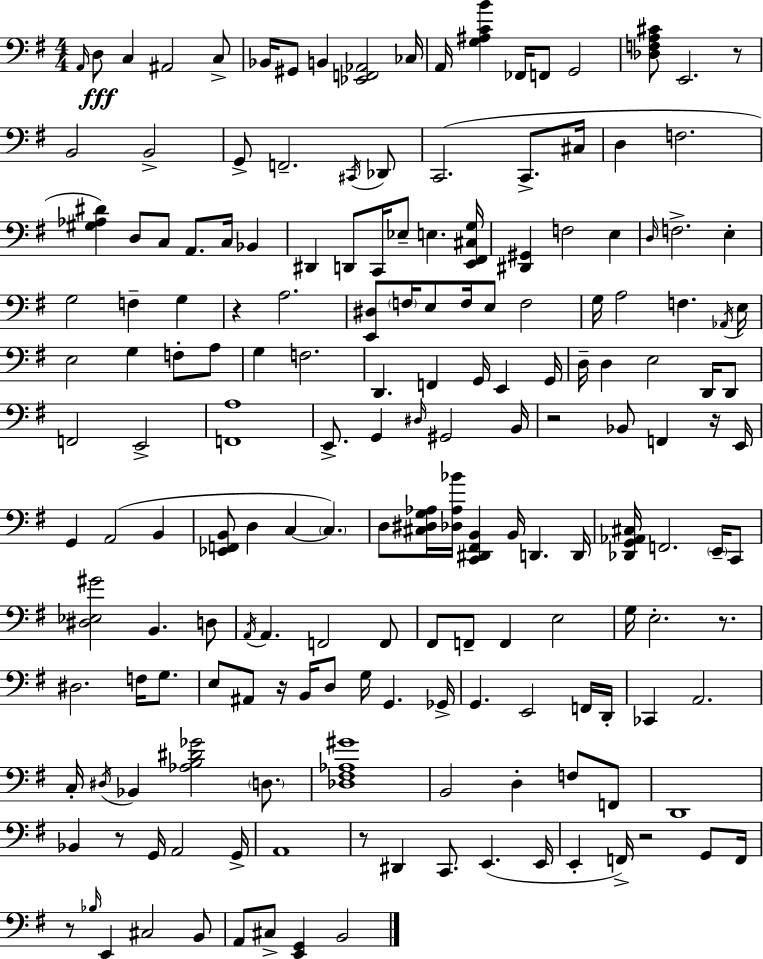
X:1
T:
M:4/4
L:1/8
K:Em clef=bass
{A,,/2} !fff!D, C,2 ^A,,4 !accent!C, | _B,,/2 ^G,, =B,,2 [_E,,=F,,_A,,]4 _C,/2 | A,,/2 [G,^A,CB]2 _F,,/2 =F,, G,,4 | [_D,=F,A,^C] E,,6 z |
B,,4 !accent!B,,4 | !accent!G,, !tenuto!=F,,6 {/^C,,/2} _D,, | (C,,6 !accent!C,,3/2 ^C,/2 | D,2 =F,6 |
[^G,_A,^D]2) =D, C, =A,,3/2 C,/2 _B,,2 | ^D,,2 =D,, C,,/2 !tenuto!_E, =E,3 [=E,,F,,^C,G,]/2 | [^D,,^G,,]2 =F,4 E,2 | {D,/2} !accent!=F,6 .E,2 |
G,4 !tenuto!=F,2 G,2 | z2 A,6 | [E,,^D,] =F,/2 E, =F,/2 E, =F,4 | G,/2 A,4 =F,3 {/_A,,/2} E,/2 |
E,4 G,2 .=F, A, | G,2 =F,6 | D,,3 =F,,2 G,,/2 E,,2 G,,/2 | !tenuto!D,/2 D,2 E,4 D,,/2 D,, |
=F,,4 !accent!E,,4 | [=F,,A,]8 | !accent!E,,3/2 G,,2 {^D,/2} ^G,,4 B,,/2 | z4 _B,, =F,,2 z/2 E,,/2 |
G,,2 (A,,4 B,,2 | [_E,,=F,,B,,] D,2 C,2- C,3) | D, [^C,^D,G,_A,]/2 [_D,_A,_B]/2 [=C,,^D,,F,,=B,,]2 =B,,/2 =D,,3 =D,,/2 | [_D,,G,,_A,,^C,]/2 =F,,6 !tenuto!E,,/2 =C,, |
[^D,_E,^G]4 B,,3 =D, | {/A,,/2} A,,3 =F,,4 =F,, | F,, !tenuto!=F,, =F,,2 E,4 | G,/2 .E,6 z3/2 |
^D,6 =F,/2 G,3/2 | E, ^A,, z/2 B,,/2 D, G,/2 G,,3 !accent!_G,,/2 | G,,3 E,,4 =F,,/2 .D,,/2 | _C,,2 A,,6 |
.C,/2 {/^D,/2} _B,,2 [_A,=B,^D_G]4 =D,3/2 | [_D,F,_A,^G]8 | B,,4 .D,2 =F, =F,, | D,,8 |
_B,,2 z G,,/2 A,,4 !accent!G,,/2 | A,,8 | z ^D,,2 C,,3/2 (E,,3 E,,/2 | .E,,2 !accent!=F,,/2) z4 G,, =F,,/2 |
z {_B,/2} E,,2 ^C,4 =B,, | A,, !accent!^C, [E,,G,,]2 B,,4 |]